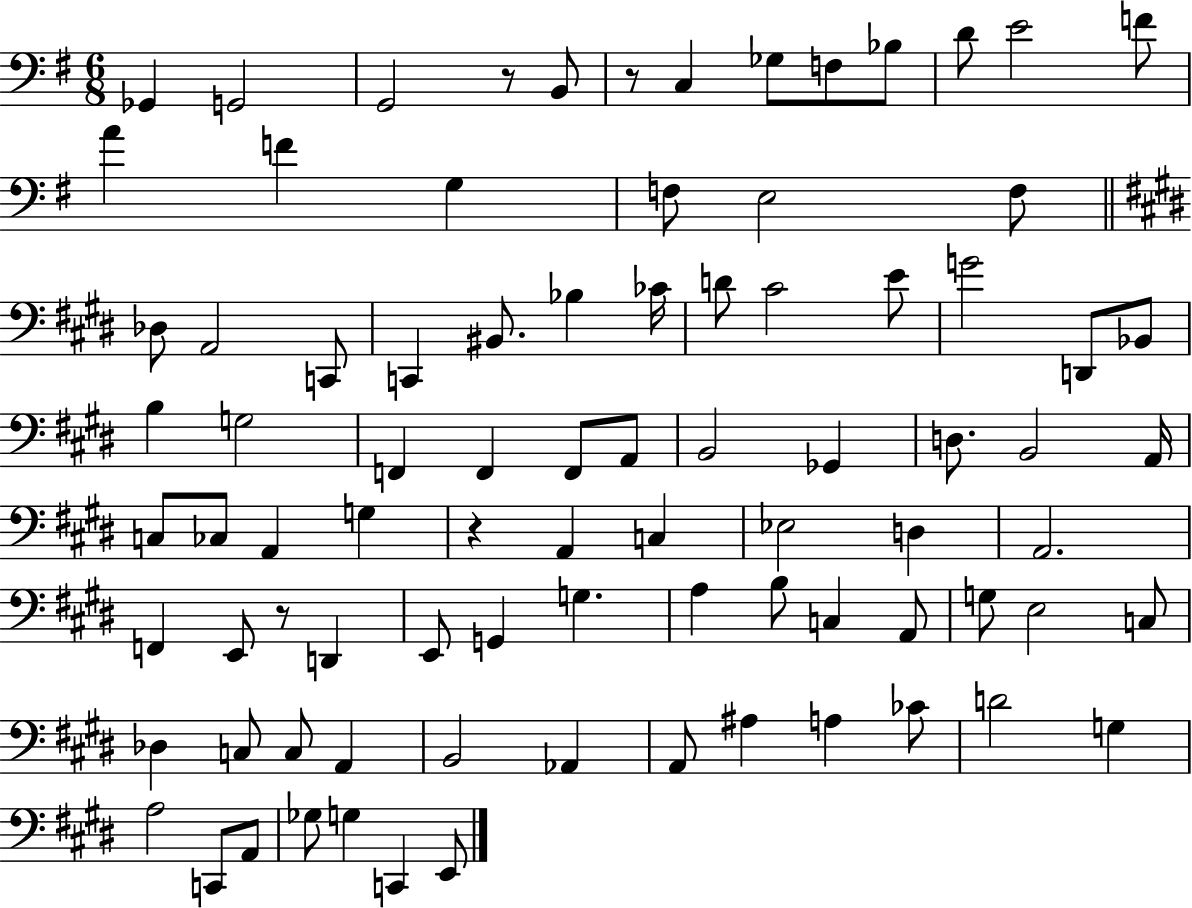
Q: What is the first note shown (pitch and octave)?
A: Gb2